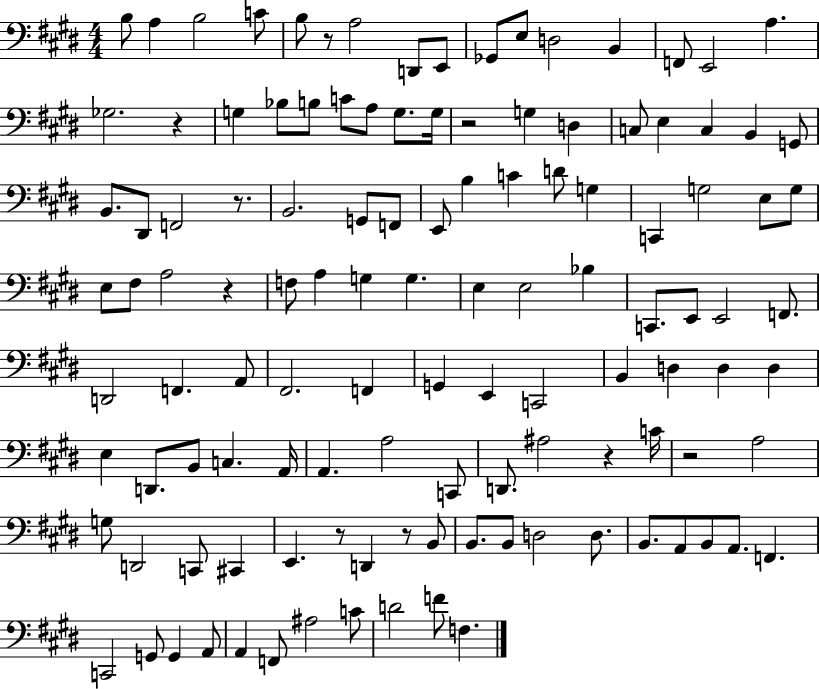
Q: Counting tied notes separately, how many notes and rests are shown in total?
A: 119